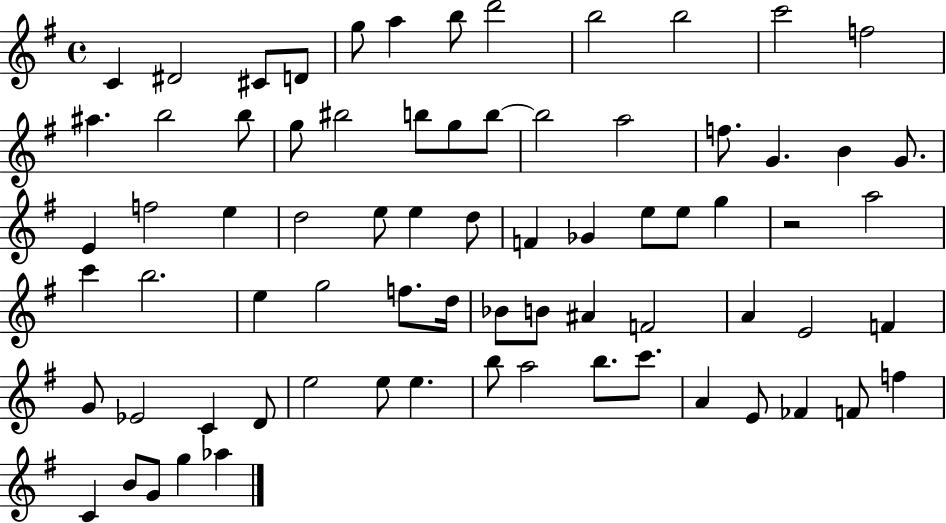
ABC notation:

X:1
T:
M:C
L:1/8
K:G
C2 ^D4 ^C =D | g a2 b d'4 | b4 b4 | c'4 =f4 |
^a3 b4 b | g ^b4 =b g =b- | b4 a4 | =f3/2 G3 B2 G3/2 |
E2 =f4 e2 | d4 e e2 d | =F2 _G2 e e =g2 | z4 a4 |
c'2 b6 | e2 g4 =f3/2 d/2 | _B =B ^A2 =F4 | A2 E4 =F2 |
G _E4 C2 D | e4 e e3 | b a4 b3/2 c'3/2 | A2 E _F2 =F =f2 |
C2 B G g2 _a2 |]